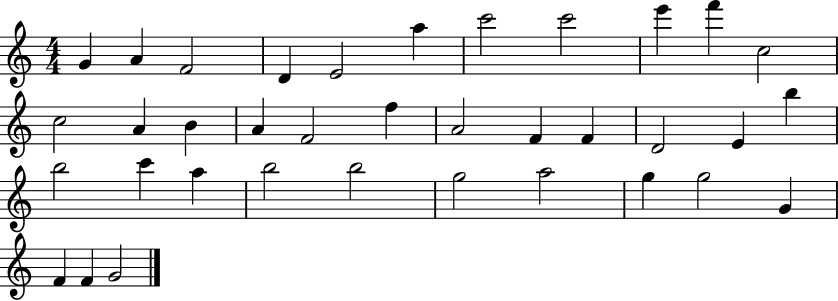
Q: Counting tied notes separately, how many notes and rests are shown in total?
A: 36